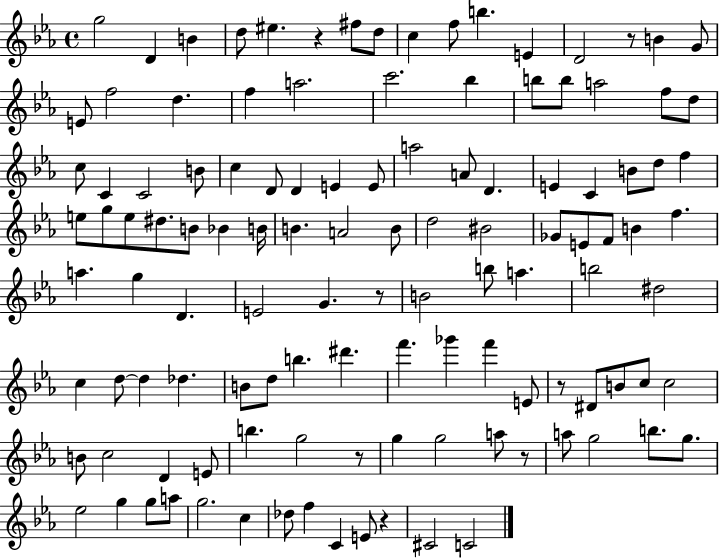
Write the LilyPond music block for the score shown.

{
  \clef treble
  \time 4/4
  \defaultTimeSignature
  \key ees \major
  g''2 d'4 b'4 | d''8 eis''4. r4 fis''8 d''8 | c''4 f''8 b''4. e'4 | d'2 r8 b'4 g'8 | \break e'8 f''2 d''4. | f''4 a''2. | c'''2. bes''4 | b''8 b''8 a''2 f''8 d''8 | \break c''8 c'4 c'2 b'8 | c''4 d'8 d'4 e'4 e'8 | a''2 a'8 d'4. | e'4 c'4 b'8 d''8 f''4 | \break e''8 g''8 e''8 dis''8. b'8 bes'4 b'16 | b'4. a'2 b'8 | d''2 bis'2 | ges'8 e'8 f'8 b'4 f''4. | \break a''4. g''4 d'4. | e'2 g'4. r8 | b'2 b''8 a''4. | b''2 dis''2 | \break c''4 d''8~ d''4 des''4. | b'8 d''8 b''4. dis'''4. | f'''4. ges'''4 f'''4 e'8 | r8 dis'8 b'8 c''8 c''2 | \break b'8 c''2 d'4 e'8 | b''4. g''2 r8 | g''4 g''2 a''8 r8 | a''8 g''2 b''8. g''8. | \break ees''2 g''4 g''8 a''8 | g''2. c''4 | des''8 f''4 c'4 e'8 r4 | cis'2 c'2 | \break \bar "|."
}